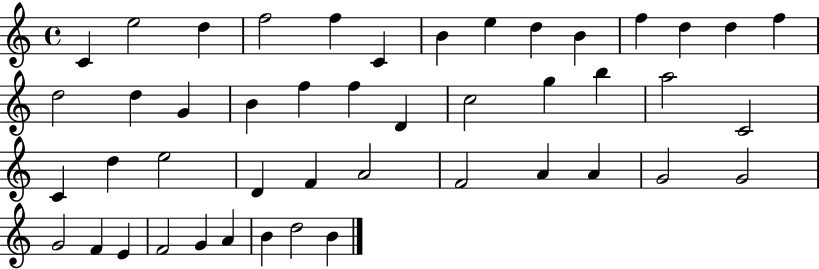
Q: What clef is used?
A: treble